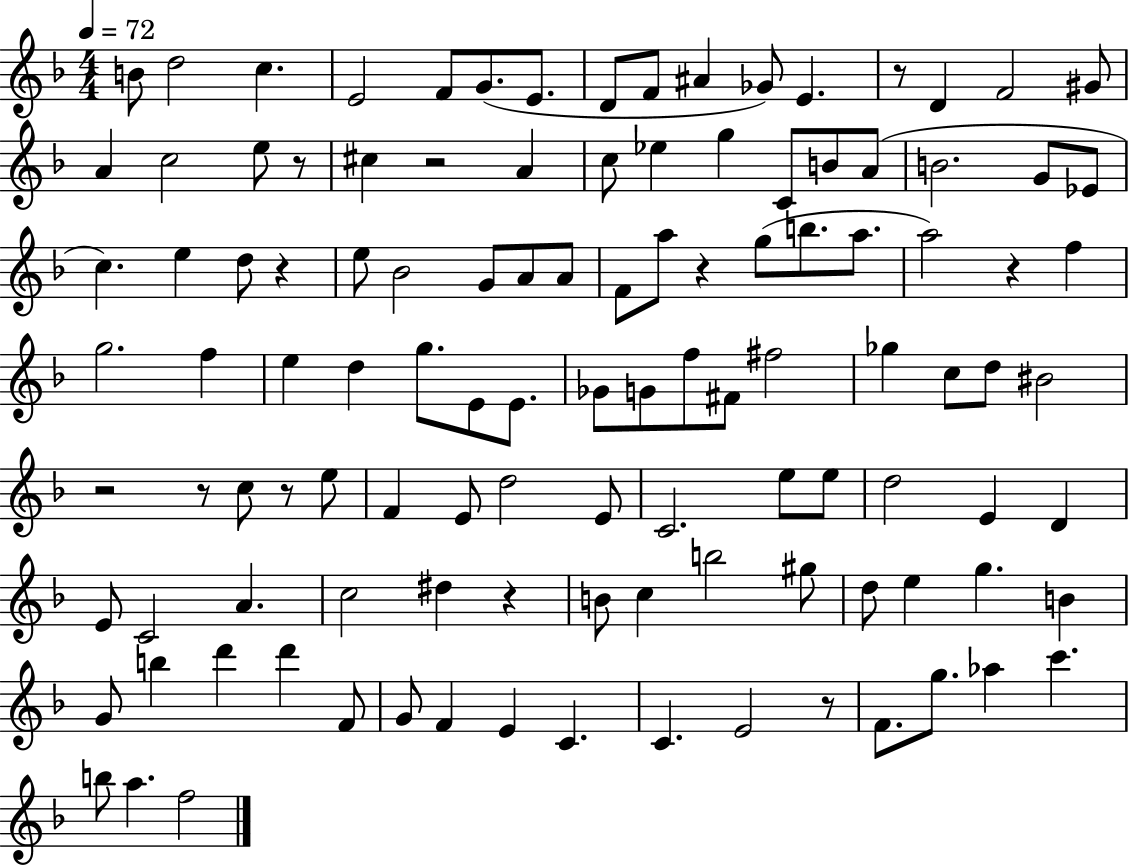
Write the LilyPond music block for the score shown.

{
  \clef treble
  \numericTimeSignature
  \time 4/4
  \key f \major
  \tempo 4 = 72
  b'8 d''2 c''4. | e'2 f'8 g'8.( e'8. | d'8 f'8 ais'4 ges'8) e'4. | r8 d'4 f'2 gis'8 | \break a'4 c''2 e''8 r8 | cis''4 r2 a'4 | c''8 ees''4 g''4 c'8 b'8 a'8( | b'2. g'8 ees'8 | \break c''4.) e''4 d''8 r4 | e''8 bes'2 g'8 a'8 a'8 | f'8 a''8 r4 g''8( b''8. a''8. | a''2) r4 f''4 | \break g''2. f''4 | e''4 d''4 g''8. e'8 e'8. | ges'8 g'8 f''8 fis'8 fis''2 | ges''4 c''8 d''8 bis'2 | \break r2 r8 c''8 r8 e''8 | f'4 e'8 d''2 e'8 | c'2. e''8 e''8 | d''2 e'4 d'4 | \break e'8 c'2 a'4. | c''2 dis''4 r4 | b'8 c''4 b''2 gis''8 | d''8 e''4 g''4. b'4 | \break g'8 b''4 d'''4 d'''4 f'8 | g'8 f'4 e'4 c'4. | c'4. e'2 r8 | f'8. g''8. aes''4 c'''4. | \break b''8 a''4. f''2 | \bar "|."
}